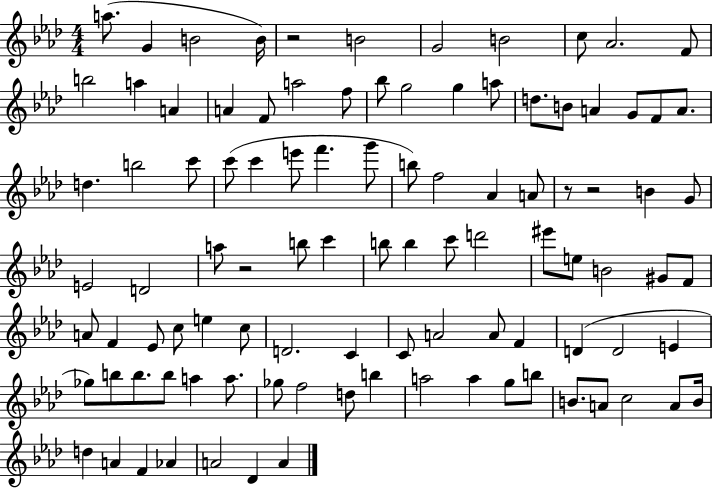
X:1
T:
M:4/4
L:1/8
K:Ab
(=a3/2 G2 =B4 =B/2) | z4 =B4 | G4 =B4 | c A6 F |
=b4 =a2 =A2 | =A2 F =a4 f | b g4 g2 =a | =d3/2 =B =A2 G F =A3/2 |
=d3 =b4 c' | (c' c'2 =e' f'3 g' | =b) f4 A2 =A | z z4 =B2 G |
=E4 =D4 | =a z4 =b c'2 | =b =b2 c' =d'4 | ^e' =e =B4 ^G F |
=A F2 E c =e2 c | =D6 C2 | C =A4 =A F2 | (=D2 =D4 =E2 |
_g) =b =b3/2 =b =a2 =a3/2 | _g f4 =d =b2 | =a4 =a2 g =b | =B3/2 =A c4 =A =B/2 |
=d2 =A2 F2 _A2 | =A4 D2 =A2 |]